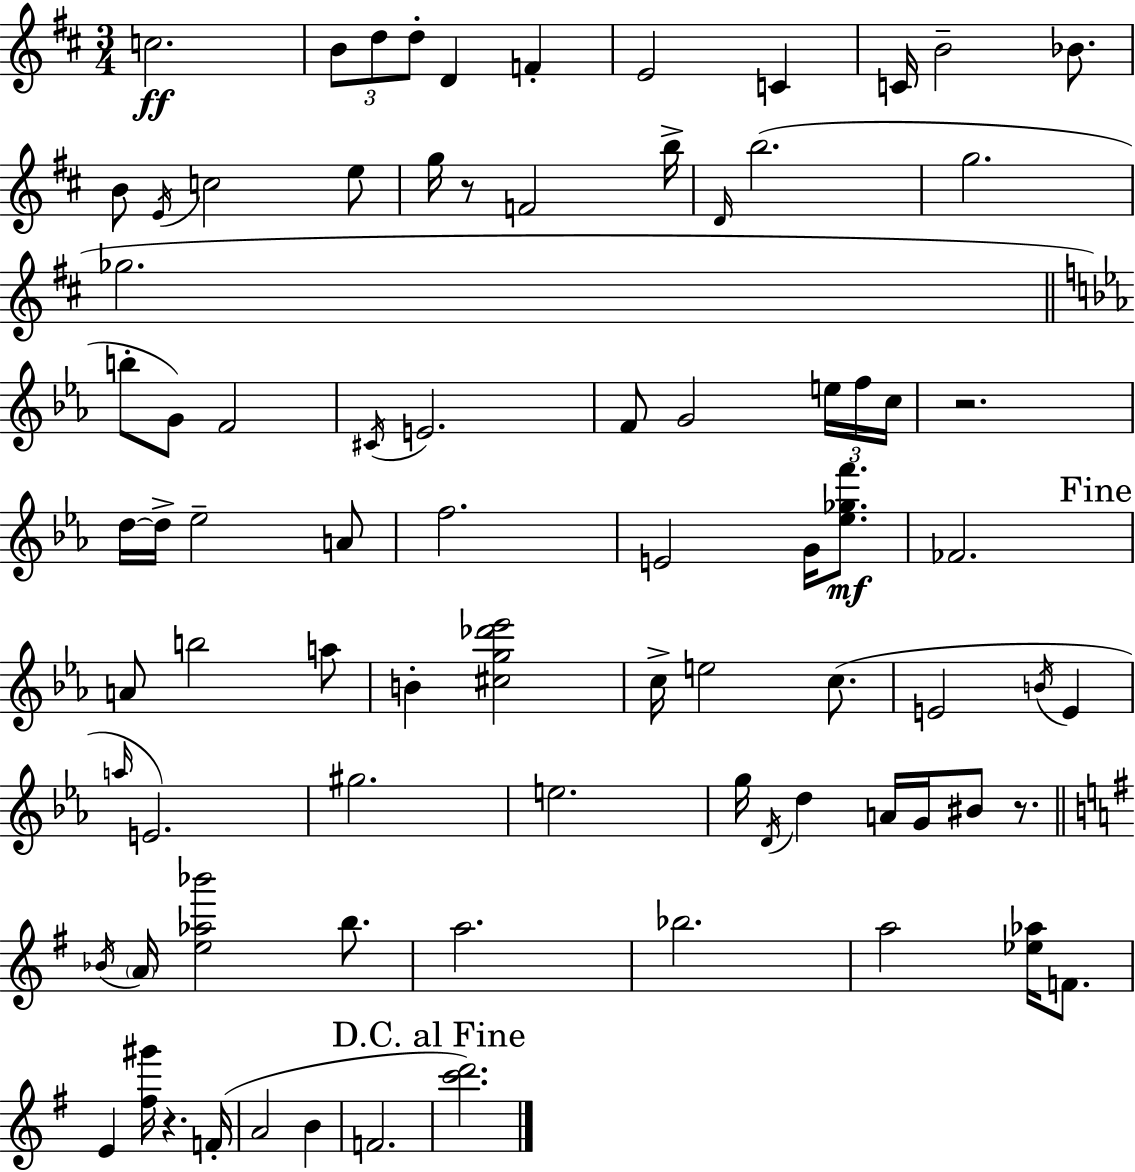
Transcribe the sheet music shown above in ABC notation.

X:1
T:
M:3/4
L:1/8
K:D
!ff!=c6 | (3B d .d D2 .=F2 | E4 =C2 | =C/2 !tenuto!B4 _B3/2 |
B {/E/2} =c4 e | g/2 z =F4 !accent!b/2 | {D/2} (b6 | g6 |
_g6 ||
K:Cm
.=b G) F4 | {/^C/2} =E6 | F G4 (3=e/2 f/2 c/2 | z6 |
d/2- !accent!d/2 !tenuto!e4 =A | f6 | =E4 G/2 !mf![_e_gf']3/2 | _F6 "^Fine"|
=A =b4 =a | .=B2 [^cg_d'e']4 | !accent!c/2 =e4 (c3/2 | =E4 {/=B/2} =E2 |
{=a/2} =E6) | ^g6 | =e6 | g/2 {/D/2} d2 =A/2 G/2 ^B z3/2 ||
K:G
{/_B/2} A/2 [e_a_b']4 =b3/2 | a6 | _b6 | a4 [_e_a]/2 =F3/2 |
E2 [f^g']/2 z3 (.=F/2 | A4 B2 | =F6 | [c'd']6) "^D.C. al Fine"|]